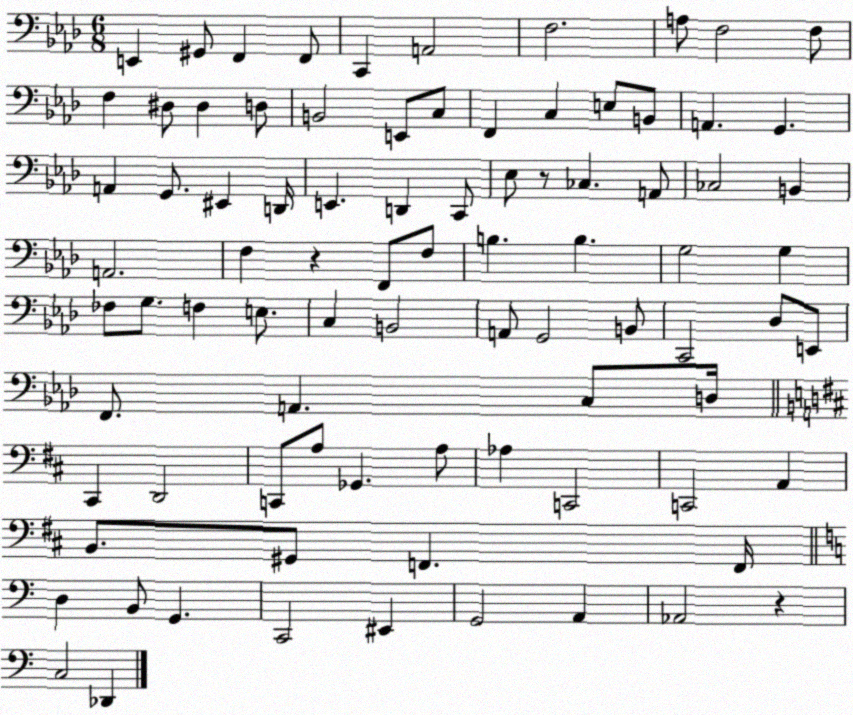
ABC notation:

X:1
T:
M:6/8
L:1/8
K:Ab clef=bass
=E,,2 ^G,, F,,2 F,, | C,,2 =A,,4 | F,6 | =A, F,4 F, |
F,2 ^D, ^D,2 =D, | =B,,4 =E,, C, | F,,2 C,2 =E, =B,, | =A,,3 G,,3 |
=A,,2 G,,3/2 ^E,,2 =D,,/2 | =E,,3 =D,,2 C,, | E, z _C,3 =A,, | _C,4 =B,,2 |
=A,,6 | F,2 z2 F,, F, | =B,3 =B,3 | G,4 G,2 |
_F, G,3/2 =F,2 =E,3/2 | C,2 =B,,4 | =A,, G,,4 =B,, | C,,4 D, =E,, |
F,,3/2 =A,,3 C, =D,/2 ||
K:D clef=bass
C,,2 D,,4 | =C,, A, _G,,3 A, | _A,2 =C,,4 | =C,,4 A,,2 |
B,,3/2 ^G,, =F,,3 =F,,/2 ||
K:Am clef=bass
D,2 B,, G,,3 | C,,4 ^E,,2 | G,,4 A,,2 | _A,,4 z2 |
C,4 _D,,2 |]